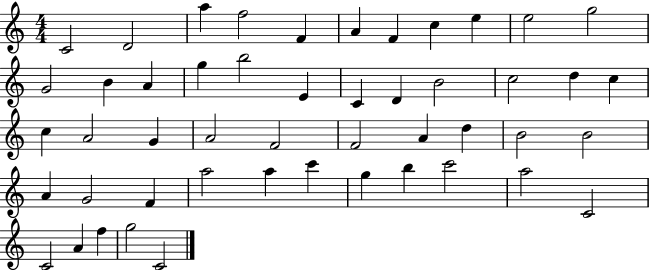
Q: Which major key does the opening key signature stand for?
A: C major